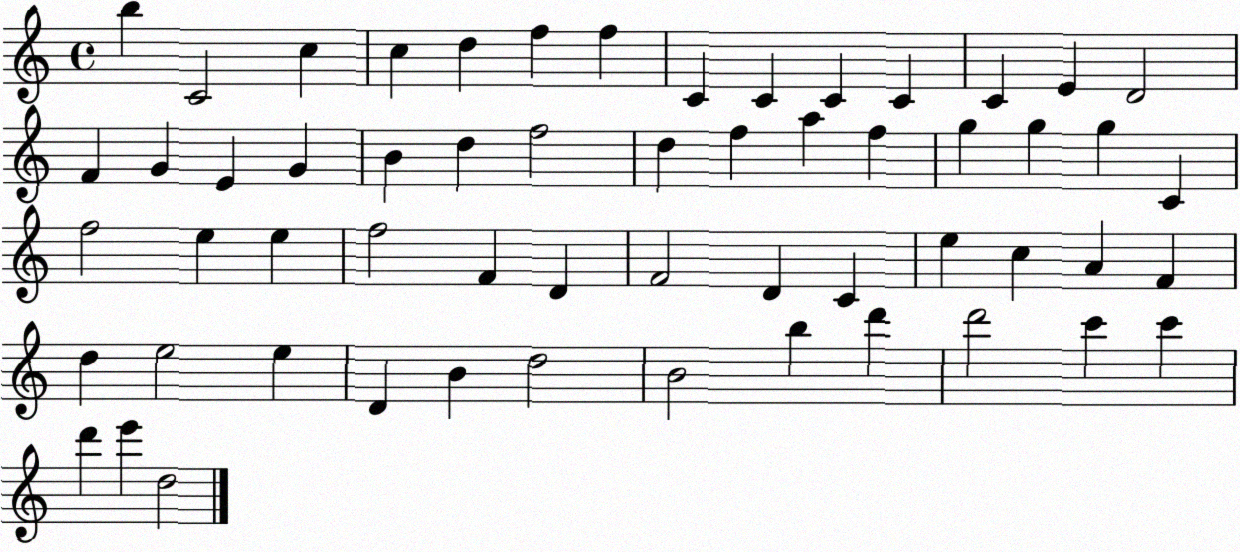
X:1
T:
M:C
L:1/8
K:C
b2 C4 c2 | c2 d2 f2 f2 | C2 C2 C2 C2 | C2 E2 D4 |
F2 G2 E2 G2 | B2 d2 f4 | d2 f2 a2 f2 | g2 g2 g2 C2 |
f4 e2 e2 | f4 F2 D2 | F4 D2 C2 | e2 c2 A2 F2 |
d2 e4 e2 | D2 B2 d4 | B4 b2 d'2 | d'4 c'2 c'2 |
d'2 e'2 d4 |]